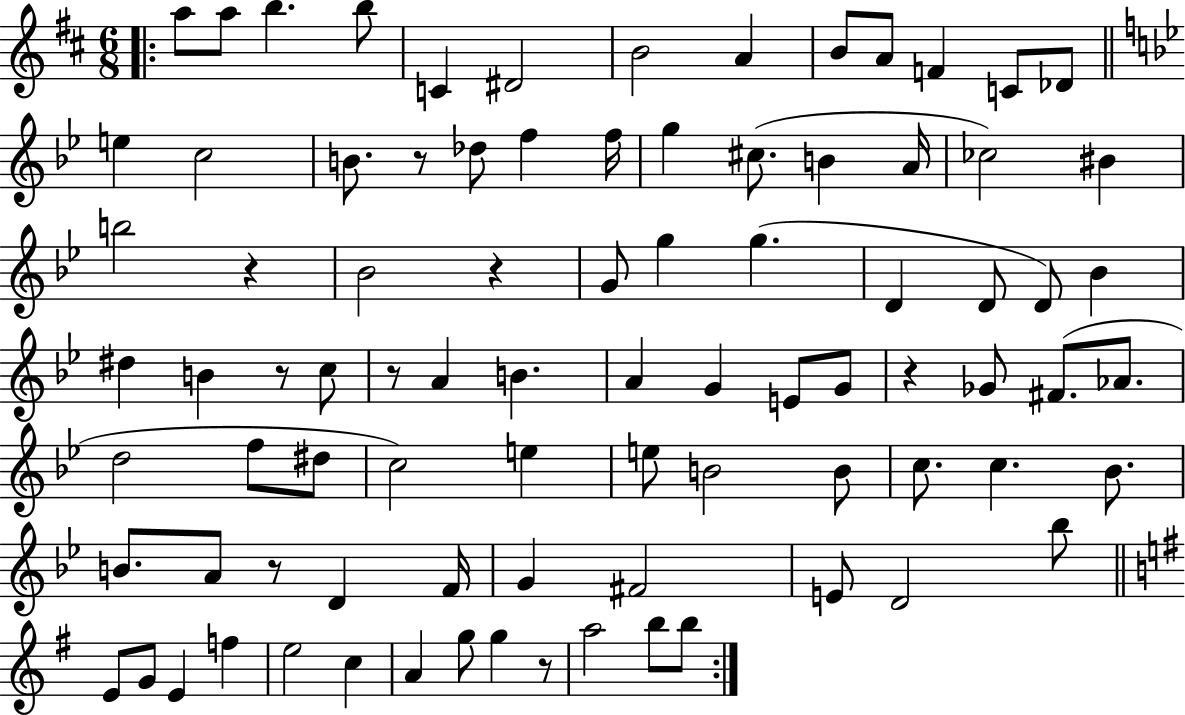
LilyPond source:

{
  \clef treble
  \numericTimeSignature
  \time 6/8
  \key d \major
  \repeat volta 2 { \bar ".|:" a''8 a''8 b''4. b''8 | c'4 dis'2 | b'2 a'4 | b'8 a'8 f'4 c'8 des'8 | \break \bar "||" \break \key g \minor e''4 c''2 | b'8. r8 des''8 f''4 f''16 | g''4 cis''8.( b'4 a'16 | ces''2) bis'4 | \break b''2 r4 | bes'2 r4 | g'8 g''4 g''4.( | d'4 d'8 d'8) bes'4 | \break dis''4 b'4 r8 c''8 | r8 a'4 b'4. | a'4 g'4 e'8 g'8 | r4 ges'8 fis'8.( aes'8. | \break d''2 f''8 dis''8 | c''2) e''4 | e''8 b'2 b'8 | c''8. c''4. bes'8. | \break b'8. a'8 r8 d'4 f'16 | g'4 fis'2 | e'8 d'2 bes''8 | \bar "||" \break \key e \minor e'8 g'8 e'4 f''4 | e''2 c''4 | a'4 g''8 g''4 r8 | a''2 b''8 b''8 | \break }
}